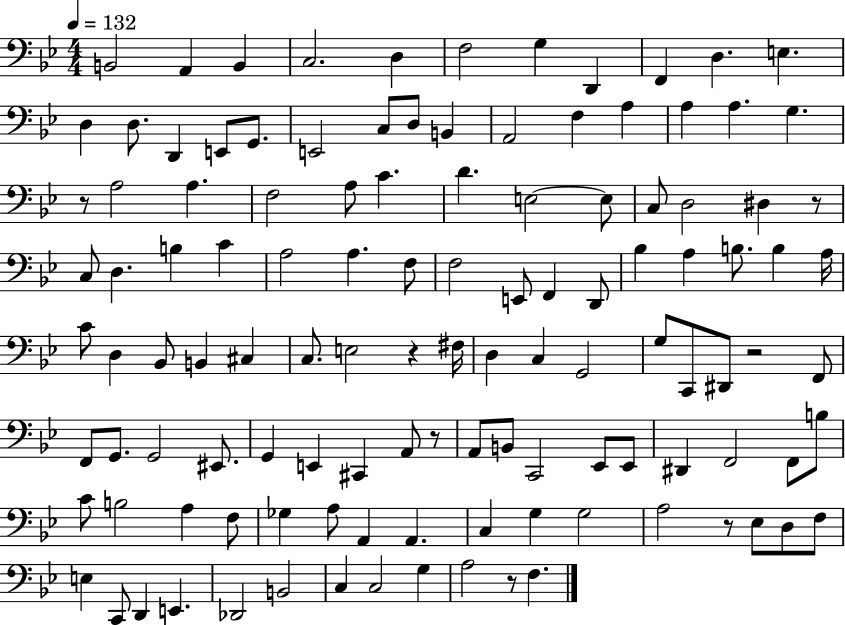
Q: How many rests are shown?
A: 7